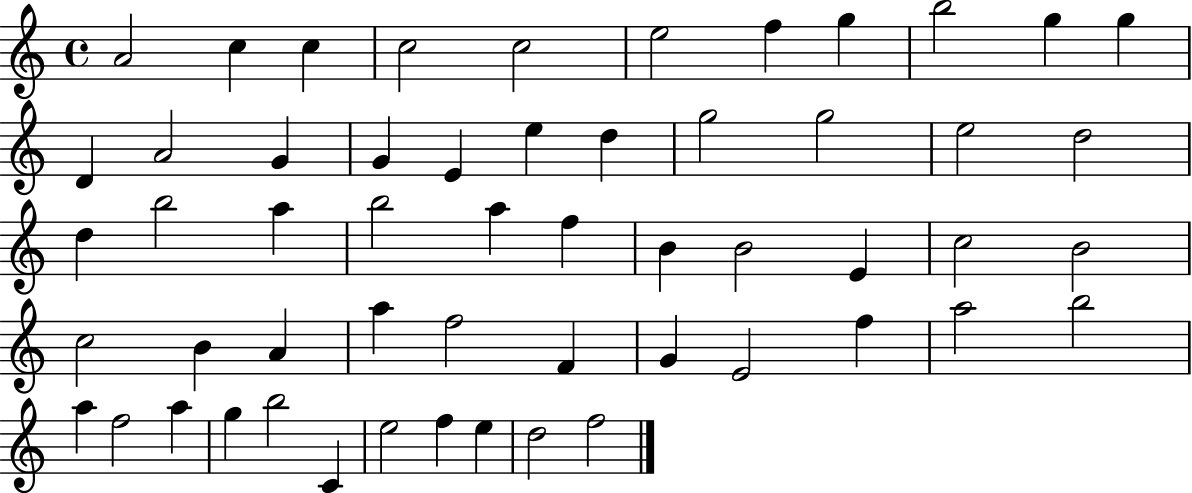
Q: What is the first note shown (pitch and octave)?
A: A4